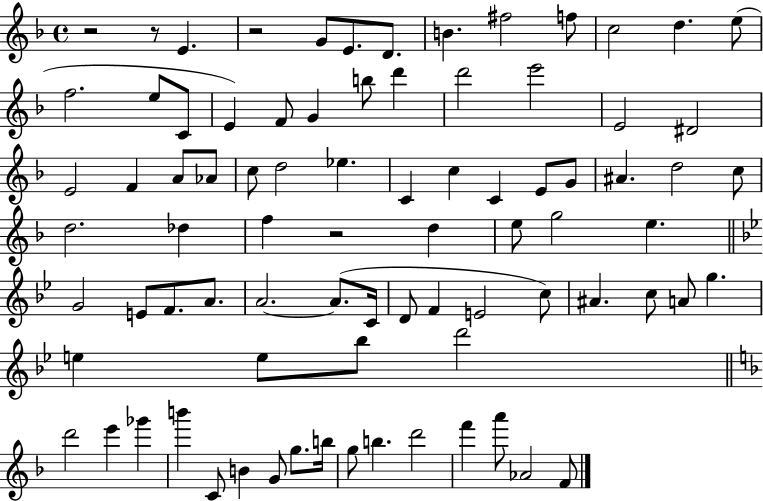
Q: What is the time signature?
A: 4/4